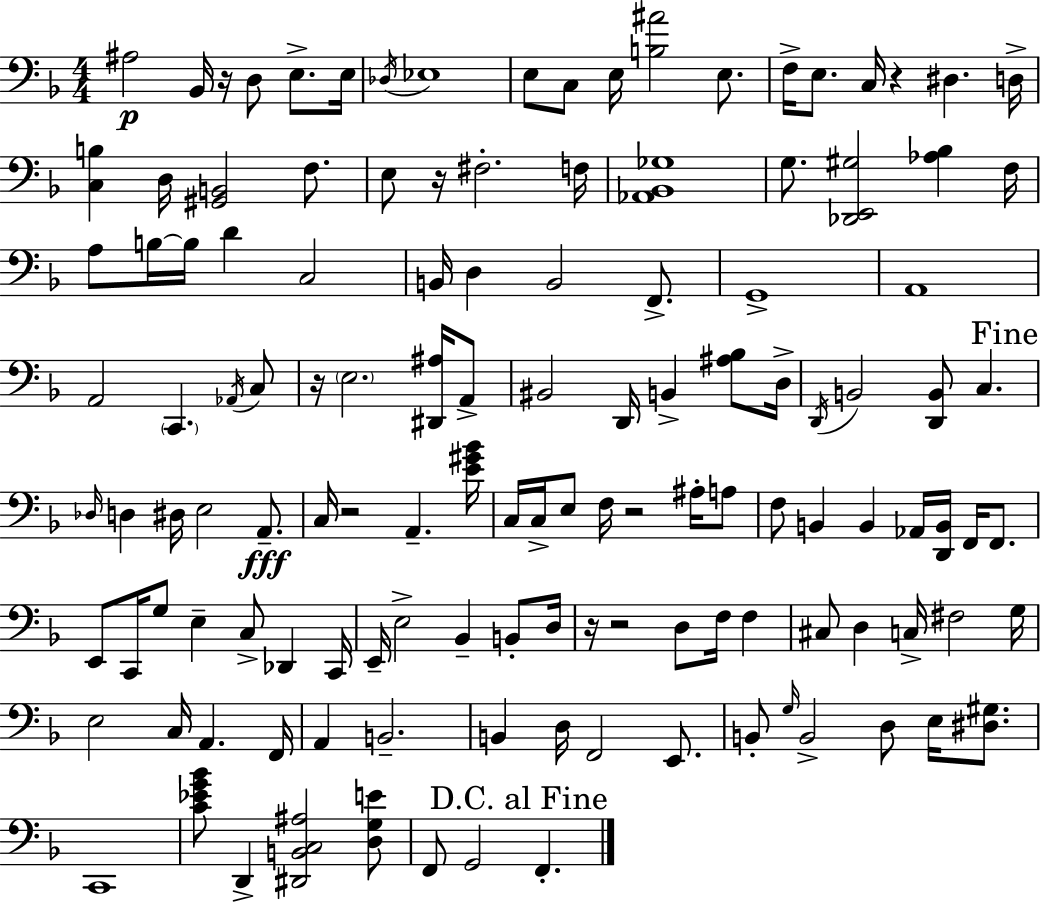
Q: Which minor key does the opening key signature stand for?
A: D minor